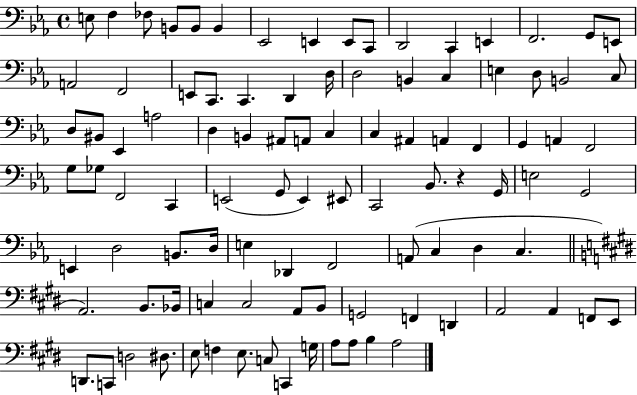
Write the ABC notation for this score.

X:1
T:
M:C
L:1/8
K:Eb clef=bass
=E, F,2 _F, =B,, =B,, =B,,2 | E,,4 =E,,2 =E,, C,, | D,,4 C,,2 =E,,2 | F,,6 G,, =E,, |
=A,,4 F,,4 | =E,, C,,3/2 C,,3 D,,2 D,/2 | D,4 =B,,2 C,2 | =E,2 D, =B,,4 C, |
D, ^B,, E,,2 =A,4 | D,2 =B,,2 ^A,, =A,, C,2 | C,2 ^A,,2 =A,,2 F,,2 | G,,2 =A,,2 F,,4 |
G, _G, F,,4 C,,2 | (=E,,4 G,, =E,,2) ^E,, | C,,4 B,,3/2 z2 G,,/2 | =E,4 G,,4 |
=E,,2 D,4 =B,,3/2 D,/2 | =E,2 _D,,2 F,,4 | (=A,, C,2 D,2 C,3 ||
K:E clef=bass
A,,6) B,,3/2 _B,,/2 | =C,2 =C,4 A,, B,, | =G,,4 =F,,2 =D,,2 | A,,4 A,,2 =F,, E,, |
=D,,3/2 =C,, =D,4 ^D,3/2 | E, =F,2 E,3/2 =C, =C,,2 =G,/2 | A, A, B,2 A,4 |]